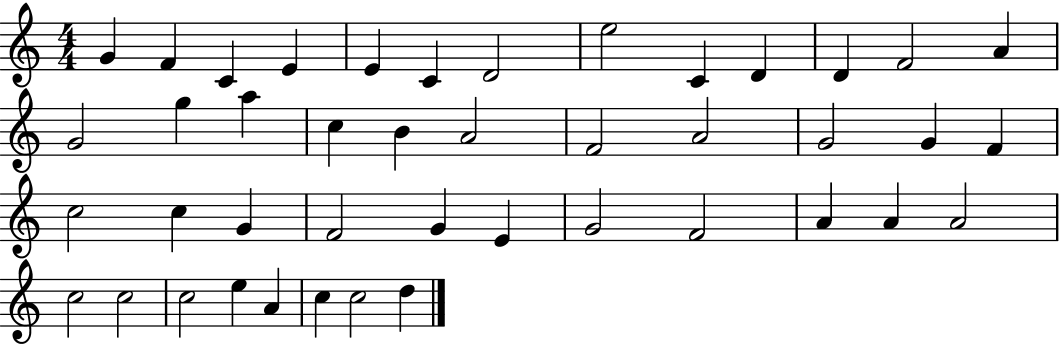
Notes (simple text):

G4/q F4/q C4/q E4/q E4/q C4/q D4/h E5/h C4/q D4/q D4/q F4/h A4/q G4/h G5/q A5/q C5/q B4/q A4/h F4/h A4/h G4/h G4/q F4/q C5/h C5/q G4/q F4/h G4/q E4/q G4/h F4/h A4/q A4/q A4/h C5/h C5/h C5/h E5/q A4/q C5/q C5/h D5/q